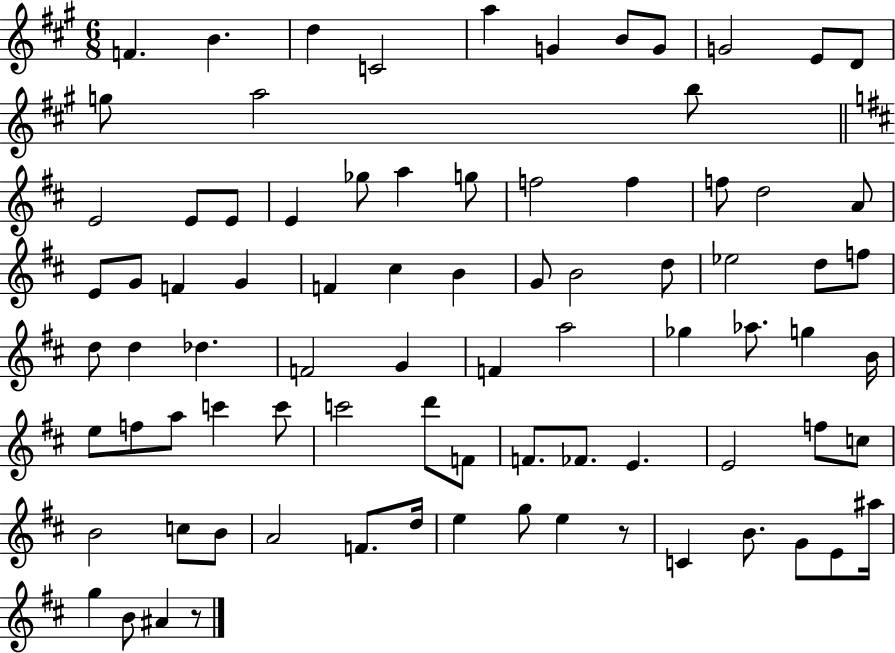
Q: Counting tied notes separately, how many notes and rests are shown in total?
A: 83